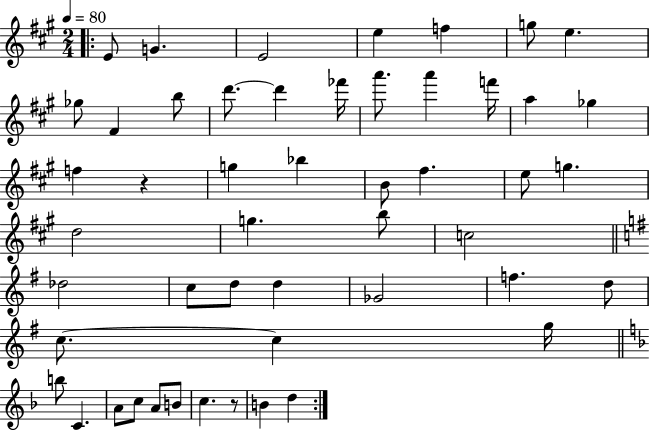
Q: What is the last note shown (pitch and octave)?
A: D5